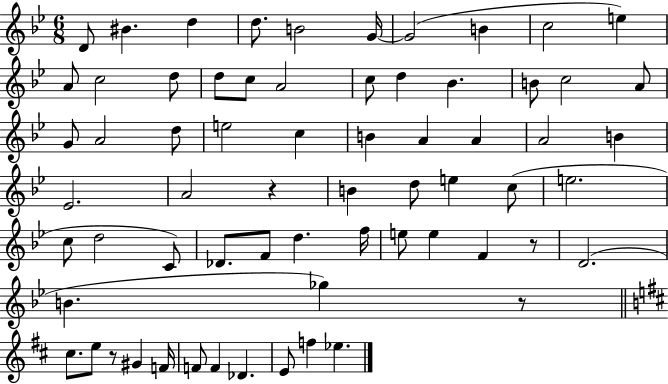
X:1
T:
M:6/8
L:1/8
K:Bb
D ^B3 d2 | d3/2 =B4 G/2- | (G4 =B2 | c4 =e2) |
A c4 d | d c A4 | c d2 B3 | =B c4 A |
G A4 d | =e4 c2 | =B2 A2 A2 | A4 =B2 |
E6 | A4 z2 | =B2 d =e2 (c | =e6 |
c d4 C) | _D3/2 F =d3 f/2 | =e =e2 F2 z | (D6 |
=B3 _g2) z ||
K:D
c3/2 e z ^G2 =F/2 | =F =F2 _D3 | E =f2 _e3 |]